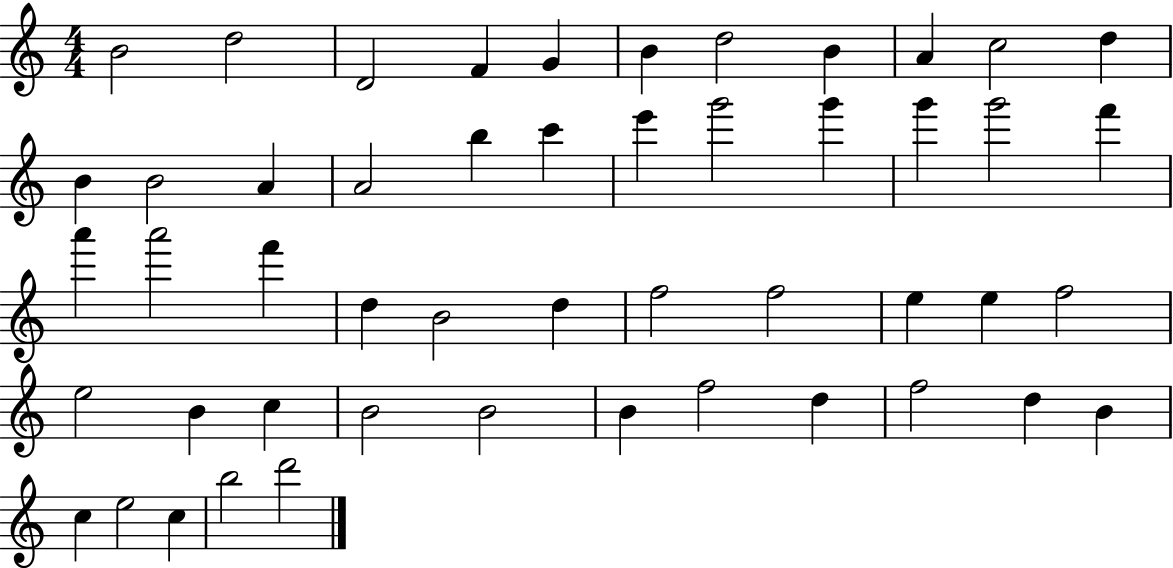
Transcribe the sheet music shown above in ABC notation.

X:1
T:
M:4/4
L:1/8
K:C
B4 d4 | D4 F2 G2 | B2 d4 B2 | A2 c4 d2 |
B2 B4 A2 | A4 b2 c'2 | e'2 g'4 g'2 | g'2 g'4 f'2 |
a'2 a'4 f'2 | d2 B4 d2 | f4 f4 | e2 e2 f4 |
e4 B2 c2 | B4 B4 | B2 f4 d2 | f4 d2 B2 |
c2 e4 c2 | b4 d'4 |]